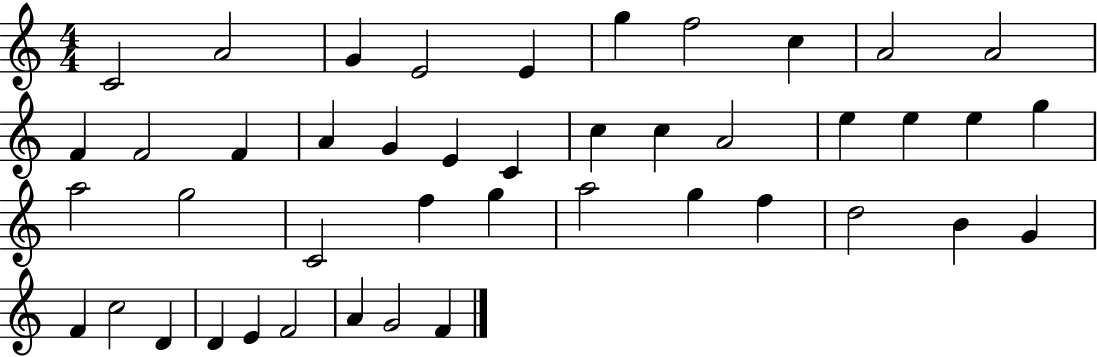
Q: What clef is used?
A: treble